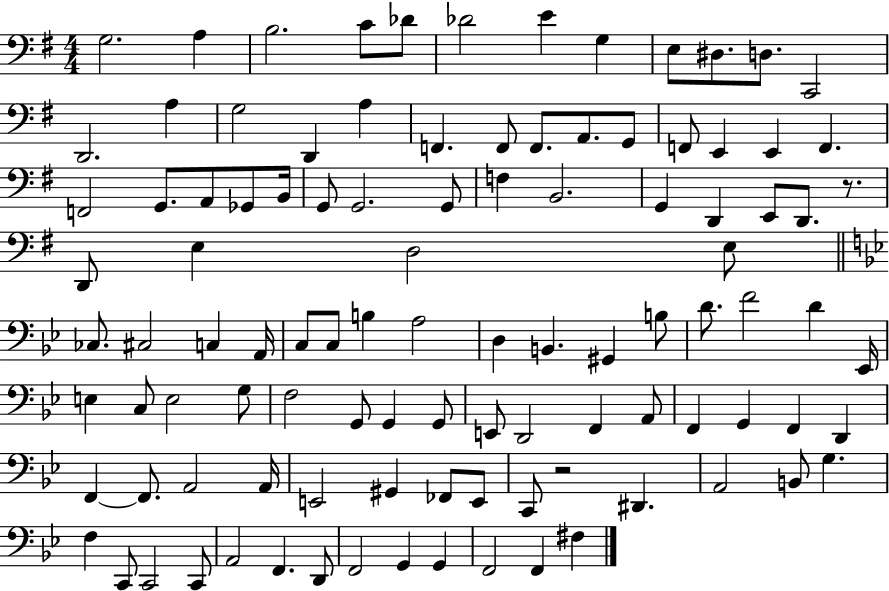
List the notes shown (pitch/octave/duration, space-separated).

G3/h. A3/q B3/h. C4/e Db4/e Db4/h E4/q G3/q E3/e D#3/e. D3/e. C2/h D2/h. A3/q G3/h D2/q A3/q F2/q. F2/e F2/e. A2/e. G2/e F2/e E2/q E2/q F2/q. F2/h G2/e. A2/e Gb2/e B2/s G2/e G2/h. G2/e F3/q B2/h. G2/q D2/q E2/e D2/e. R/e. D2/e E3/q D3/h E3/e Cb3/e. C#3/h C3/q A2/s C3/e C3/e B3/q A3/h D3/q B2/q. G#2/q B3/e D4/e. F4/h D4/q Eb2/s E3/q C3/e E3/h G3/e F3/h G2/e G2/q G2/e E2/e D2/h F2/q A2/e F2/q G2/q F2/q D2/q F2/q F2/e. A2/h A2/s E2/h G#2/q Fb2/e E2/e C2/e R/h D#2/q. A2/h B2/e G3/q. F3/q C2/e C2/h C2/e A2/h F2/q. D2/e F2/h G2/q G2/q F2/h F2/q F#3/q